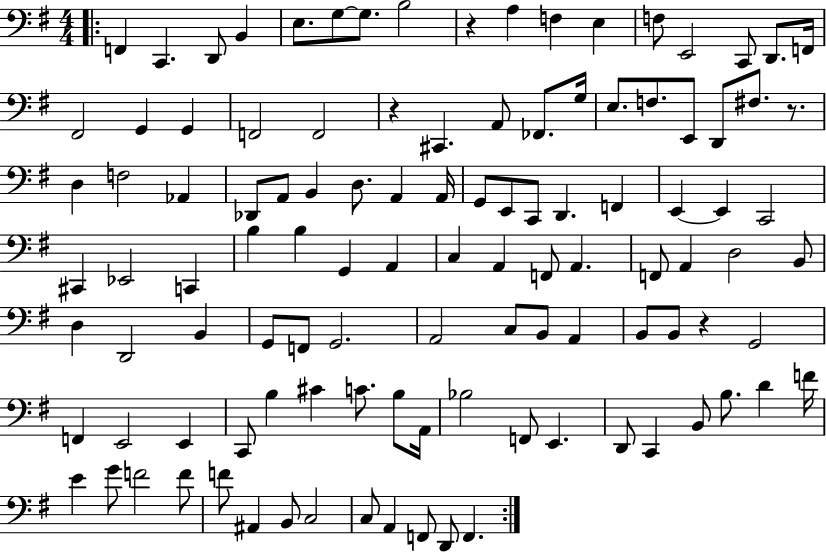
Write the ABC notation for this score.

X:1
T:
M:4/4
L:1/8
K:G clef=bass
|: =F,,2 C,,3 D,, B,,2 | E,3/2 G,- G,3/2 B,4 | z2 A,2 =F,2 E,2 | =F, E,,4 C,, D,,3/2 =F,,/2 |
F,,4 G,,2 G,,2 | =F,,4 =F,,4 | z2 ^C,,3 A,, _F,,3/2 G,/2 | E,3/2 =F,3/2 E,, D,, ^F,3/2 z3/2 |
D,2 =F,4 _A,,2 | _D,, A,, B,,2 =D,3/2 A,,2 A,,/2 | G,, E,, C,, D,,3 =F,,2 | E,,2- E,,2 C,,4 |
^C,,2 _E,,4 =C,,2 | B,2 B,2 G,,2 A,,2 | C,2 A,,2 =F,, A,,3 | =F,, A,,2 D,4 B,, |
D,2 D,,4 B,,2 | G,, =F,, G,,6 | A,,4 C, B,, A,,2 | B,, B,, z2 G,,4 |
=F,,2 E,,4 E,,2 | C,, B,2 ^C2 =C3/2 B, A,,/2 | _B,4 =F,, E,,3 | D,, C,,2 B,, B,3/2 D2 =F/2 |
E2 G =F4 =F | =F ^A,,2 B,, C,4 | C, A,,2 =F,, D,, =F,,3 :|